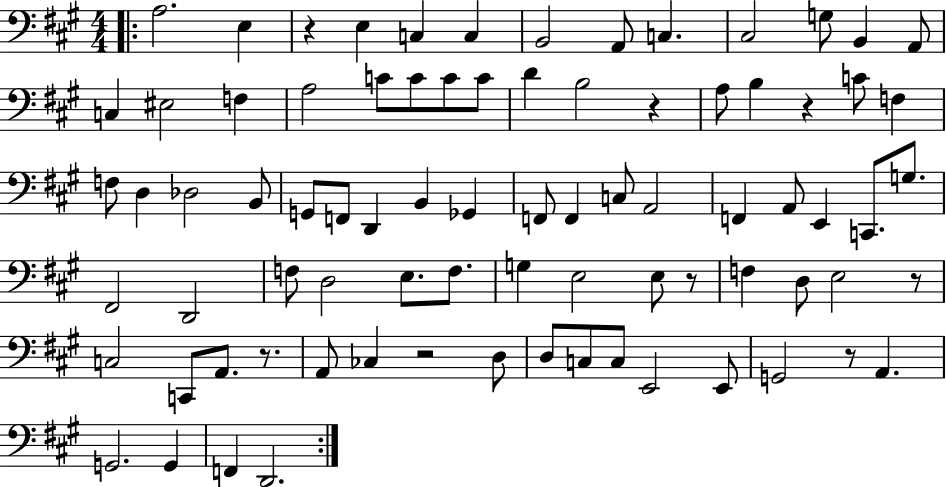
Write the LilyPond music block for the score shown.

{
  \clef bass
  \numericTimeSignature
  \time 4/4
  \key a \major
  \repeat volta 2 { \bar ".|:" a2. e4 | r4 e4 c4 c4 | b,2 a,8 c4. | cis2 g8 b,4 a,8 | \break c4 eis2 f4 | a2 c'8 c'8 c'8 c'8 | d'4 b2 r4 | a8 b4 r4 c'8 f4 | \break f8 d4 des2 b,8 | g,8 f,8 d,4 b,4 ges,4 | f,8 f,4 c8 a,2 | f,4 a,8 e,4 c,8. g8. | \break fis,2 d,2 | f8 d2 e8. f8. | g4 e2 e8 r8 | f4 d8 e2 r8 | \break c2 c,8 a,8. r8. | a,8 ces4 r2 d8 | d8 c8 c8 e,2 e,8 | g,2 r8 a,4. | \break g,2. g,4 | f,4 d,2. | }
}